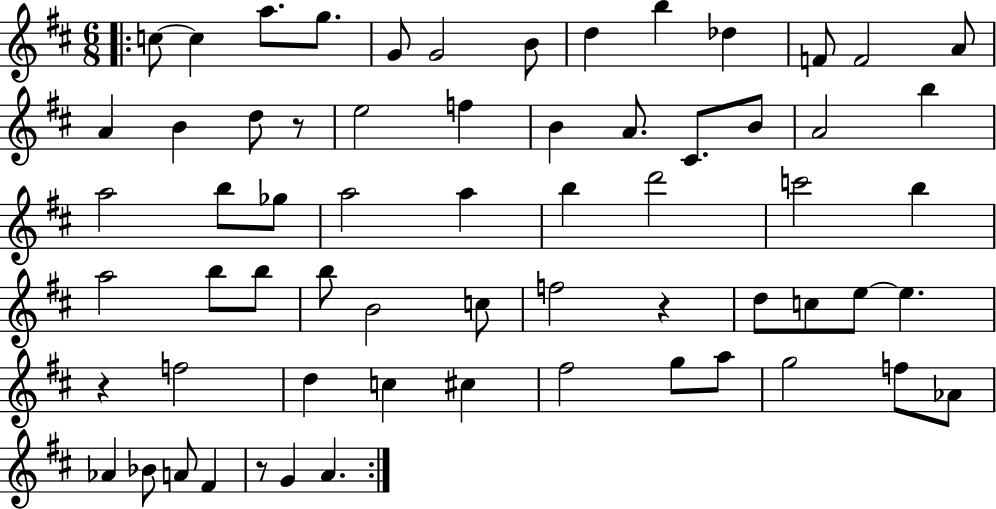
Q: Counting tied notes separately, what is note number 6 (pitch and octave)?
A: G4